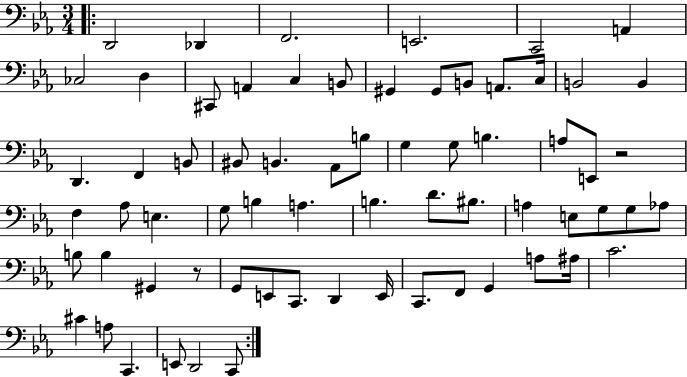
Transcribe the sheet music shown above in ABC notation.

X:1
T:
M:3/4
L:1/8
K:Eb clef=bass
|: D,,4 _D,,2 | F,,6 | =E,,6 | C,,4 =A,,2 |
_C,4 D,2 | ^C,, =A,,2 =C,2 =B,, | ^G,,2 ^G,, =B,, =A,,3/2 C,/2 | =B,,4 =B,,2 |
D,,3 F,,2 =B,, | ^B,, =B,,3 A,, =B, | G,2 G, =B,3 | =A, =E,, z4 |
F,2 A, =E,3 | G, =B,2 =A,3 | =B,3 D3/2 ^B,3/2 | =A,2 =E, G, G, _A, |
=B, =B,2 ^G,,2 z | G,, =E,, C,,3/2 D,,2 =E,,/2 | C,,3/2 F,, G,,2 =A, ^A,/2 | C6 |
^C2 =A, =C,,3 | =E,, D,,4 C,, :|